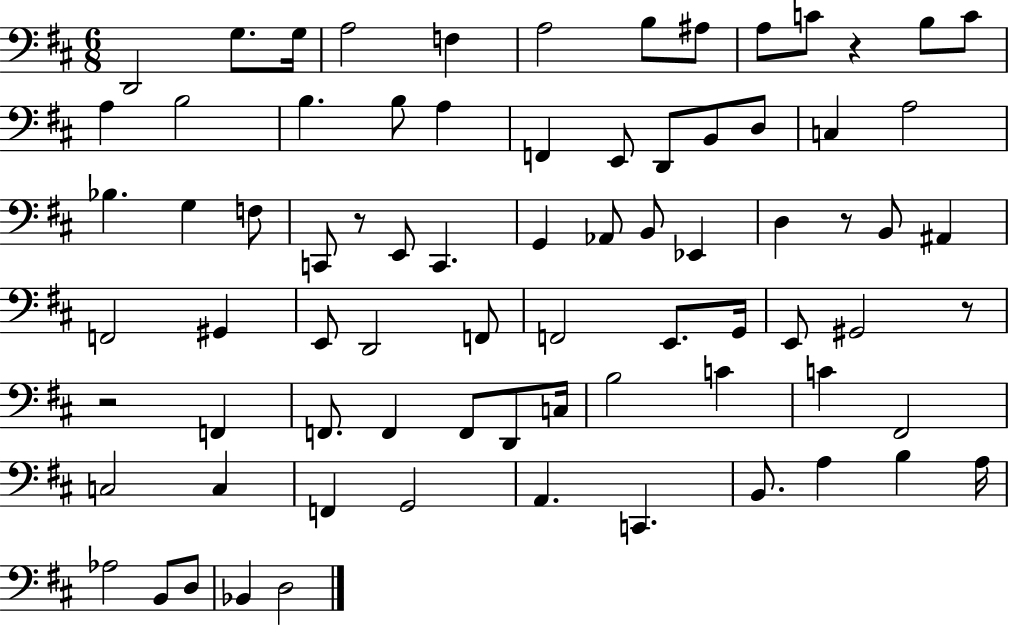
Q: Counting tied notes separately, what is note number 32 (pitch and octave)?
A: Ab2